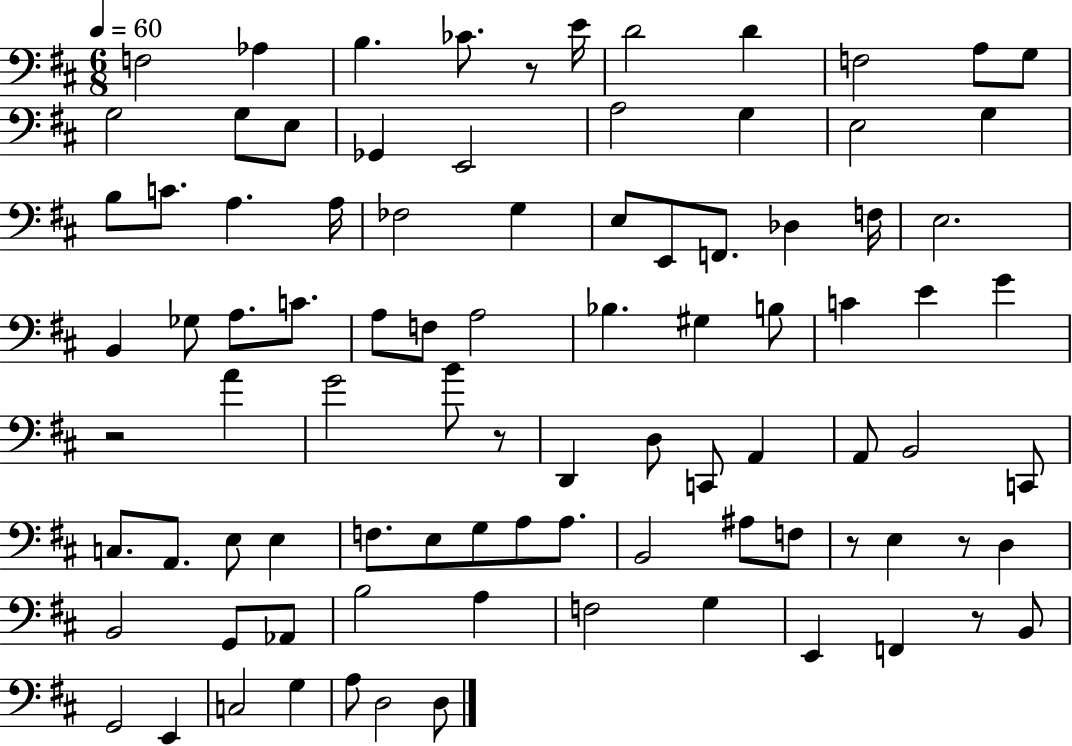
F3/h Ab3/q B3/q. Cb4/e. R/e E4/s D4/h D4/q F3/h A3/e G3/e G3/h G3/e E3/e Gb2/q E2/h A3/h G3/q E3/h G3/q B3/e C4/e. A3/q. A3/s Fb3/h G3/q E3/e E2/e F2/e. Db3/q F3/s E3/h. B2/q Gb3/e A3/e. C4/e. A3/e F3/e A3/h Bb3/q. G#3/q B3/e C4/q E4/q G4/q R/h A4/q G4/h B4/e R/e D2/q D3/e C2/e A2/q A2/e B2/h C2/e C3/e. A2/e. E3/e E3/q F3/e. E3/e G3/e A3/e A3/e. B2/h A#3/e F3/e R/e E3/q R/e D3/q B2/h G2/e Ab2/e B3/h A3/q F3/h G3/q E2/q F2/q R/e B2/e G2/h E2/q C3/h G3/q A3/e D3/h D3/e